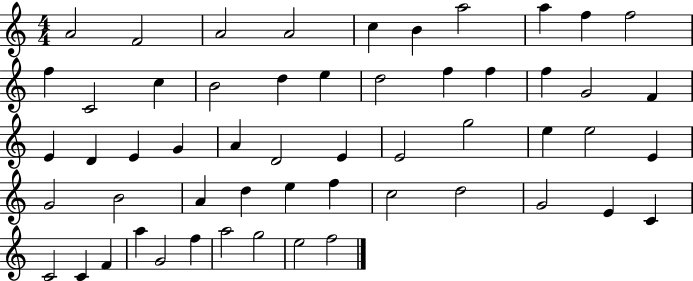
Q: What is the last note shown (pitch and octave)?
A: F5